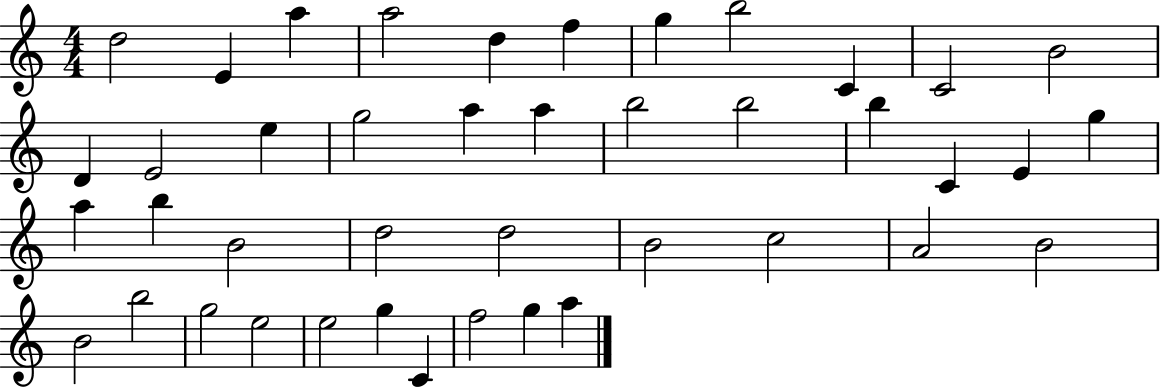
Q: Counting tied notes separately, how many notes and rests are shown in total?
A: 42